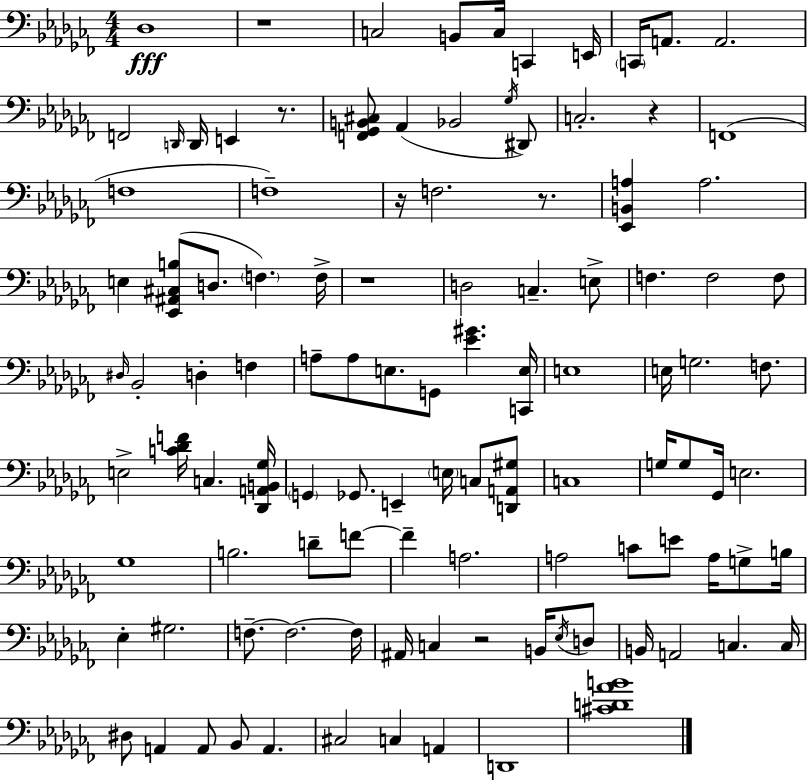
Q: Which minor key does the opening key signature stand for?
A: Ab minor